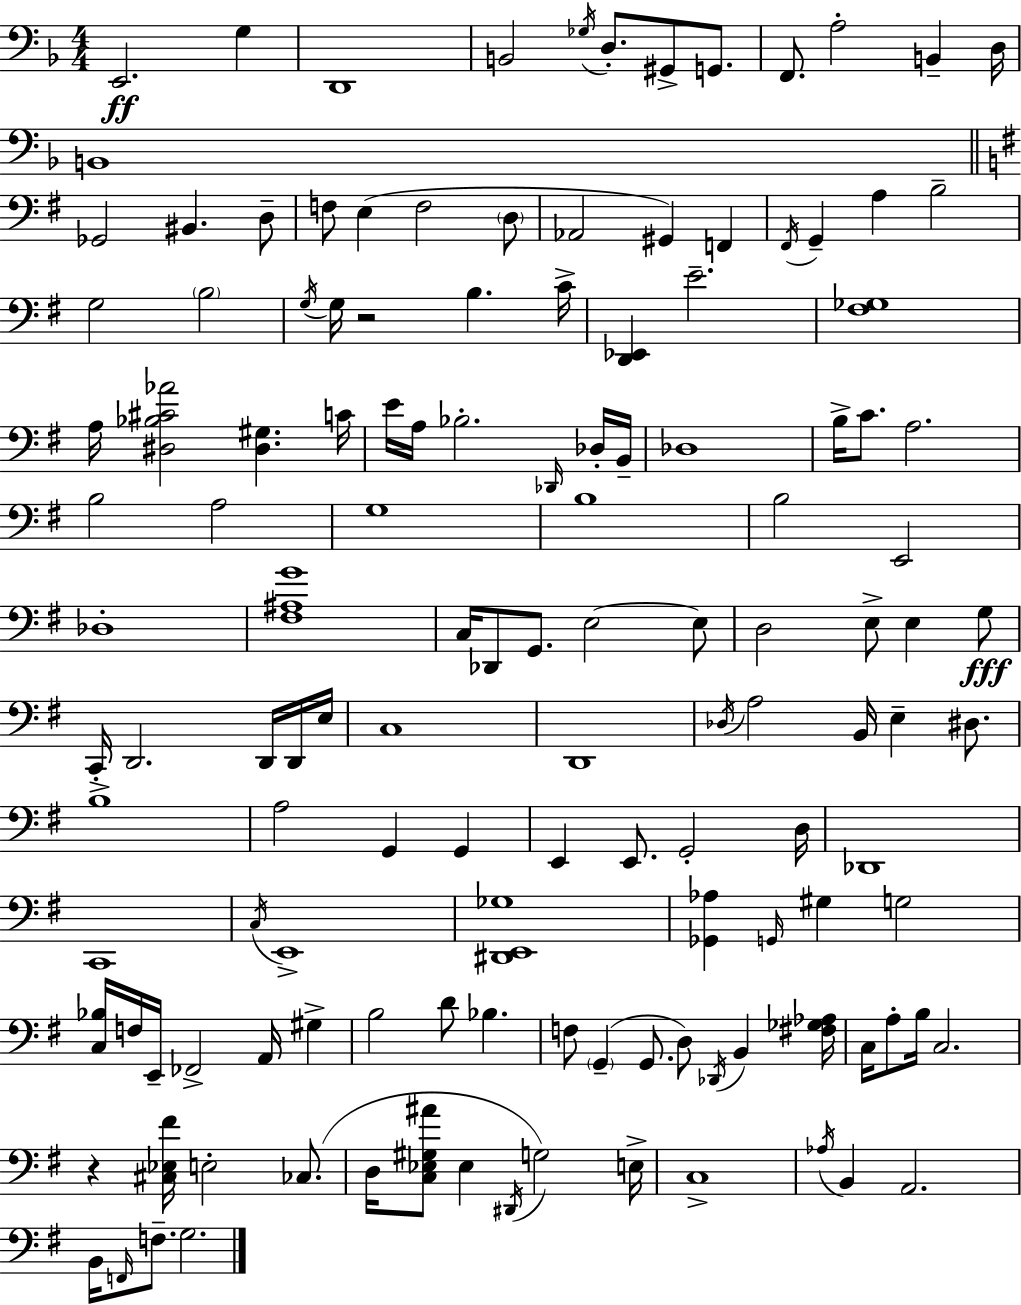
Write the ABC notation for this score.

X:1
T:
M:4/4
L:1/8
K:Dm clef=bass
!ff!E,,6 G,2 | D,,8 | =B,,4 {/_G,/2} .D,3/2 !accent!^G,, =G,,3/2 | F,,3/2 .A,4 !tenuto!=B,,2 D,/2 |
=B,,8 ||
K:G clef=bass
_G,,4 ^B,,3 !tenuto!D, | =F, (E,2 =F,4 D, | _A,,4 ^G,,2) =F,,2 | {/F,,/2} !tenuto!G,,2 A,2 !tenuto!B,4 |
G,4 B,4 | {/G,/2} G,/2 z4 B,3 !accent!C/2 | [D,,_E,,]2 !tenuto!=E6 | [F,_G,]8 |
A,/2 [^D,_B,^C_A]4 [^D,^G,]3 =C/2 | E/2 A,/2 ._B,6 {_D,,/2} ._D,/2 !tenuto!=B,,/2 | _D,8 | !accent!B,/2 C3/2 A,6 |
B,4 A,4 | G,8 | B,8 | B,4 E,,4 |
._D,8 | [F,^A,G]8 | C,/2 _D,, G,,3/2 E,4- E, | D,4 !accent!E, E,2 !fff!G, |
.C,,/2 D,,6 D,,/2 D,,/2 E,/2 | C,8 | D,,8 | {/_D,/2} A,4 B,,/2 !tenuto!E,2 ^D,3/2 |
!accent!B,8 | A,4 G,,2 G,,2 | E,,2 E,,3/2 .G,,4 D,/2 | _D,,8 |
C,,8 | {/C,/2} !accent!E,,8 | [^D,,E,,_G,]8 | [_G,,_A,]2 {=G,,/2} ^G,2 =G,4 |
[C,_B,]/2 =F,/2 !tenuto!E,,/2 !accent!_F,,4 A,,/2 !accent!^G,2 | B,4 D _B,3 | =F, (!tenuto!G,,2 G,,3/2 D,) {/_D,,/2} B,,2 [^F,_G,_A,]/2 | C,/2 .A, B,/2 C,6 |
z2 [^C,_E,F]/2 .=E,4 (_C,3/2 | D,/2 [C,_E,^G,^A] _E,2 {/^D,,/2} =G,4) !accent!=E,/2 | !accent!C,8 | {/_A,/2} B,,2 =A,,6 |
B,,/2 {=F,,/2} !tenuto!=F,3/2 G,6 |]